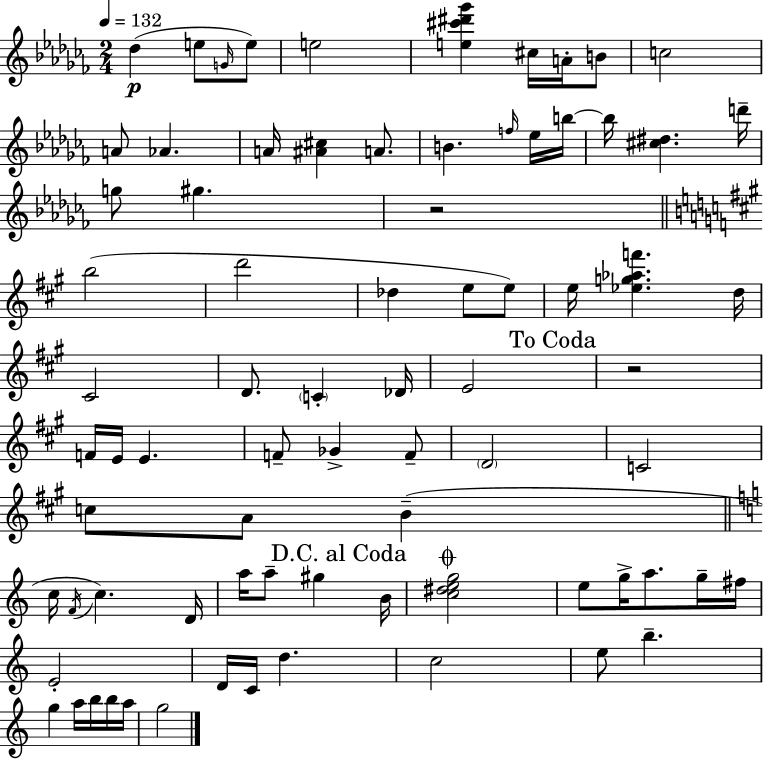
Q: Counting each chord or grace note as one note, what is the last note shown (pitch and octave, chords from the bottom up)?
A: G5